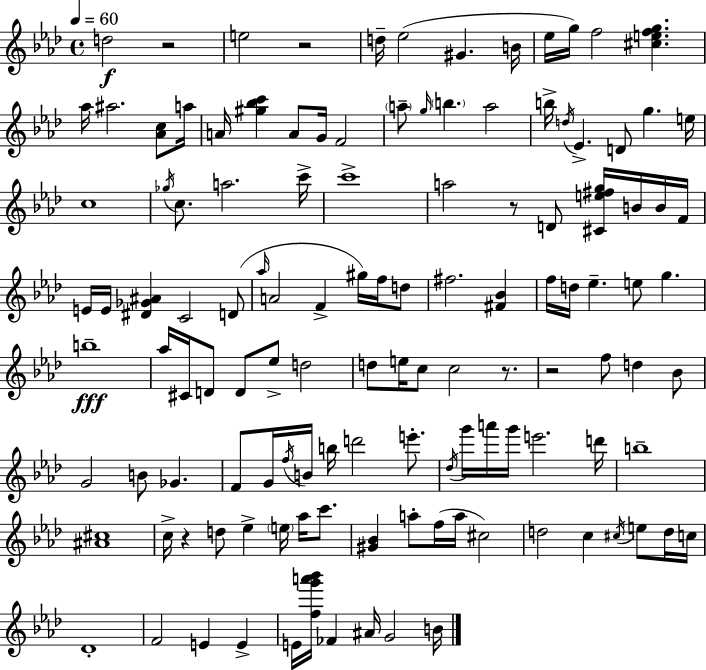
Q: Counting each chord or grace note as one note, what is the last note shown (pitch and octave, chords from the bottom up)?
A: B4